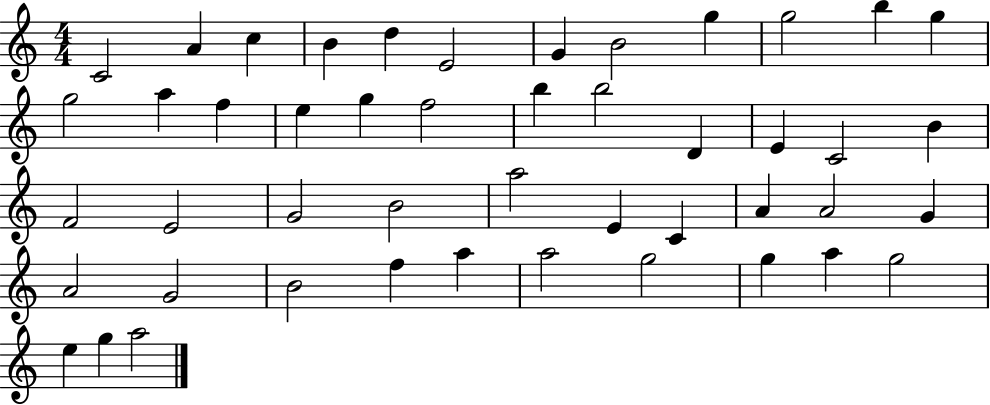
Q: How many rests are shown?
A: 0